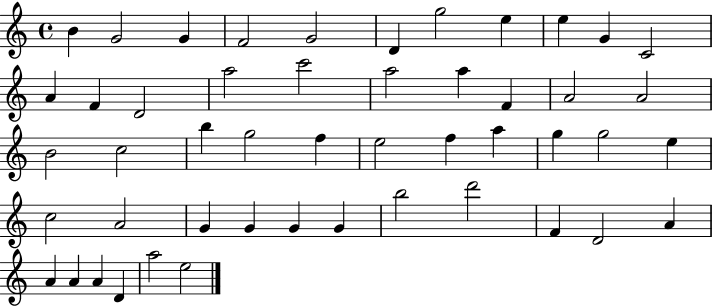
{
  \clef treble
  \time 4/4
  \defaultTimeSignature
  \key c \major
  b'4 g'2 g'4 | f'2 g'2 | d'4 g''2 e''4 | e''4 g'4 c'2 | \break a'4 f'4 d'2 | a''2 c'''2 | a''2 a''4 f'4 | a'2 a'2 | \break b'2 c''2 | b''4 g''2 f''4 | e''2 f''4 a''4 | g''4 g''2 e''4 | \break c''2 a'2 | g'4 g'4 g'4 g'4 | b''2 d'''2 | f'4 d'2 a'4 | \break a'4 a'4 a'4 d'4 | a''2 e''2 | \bar "|."
}